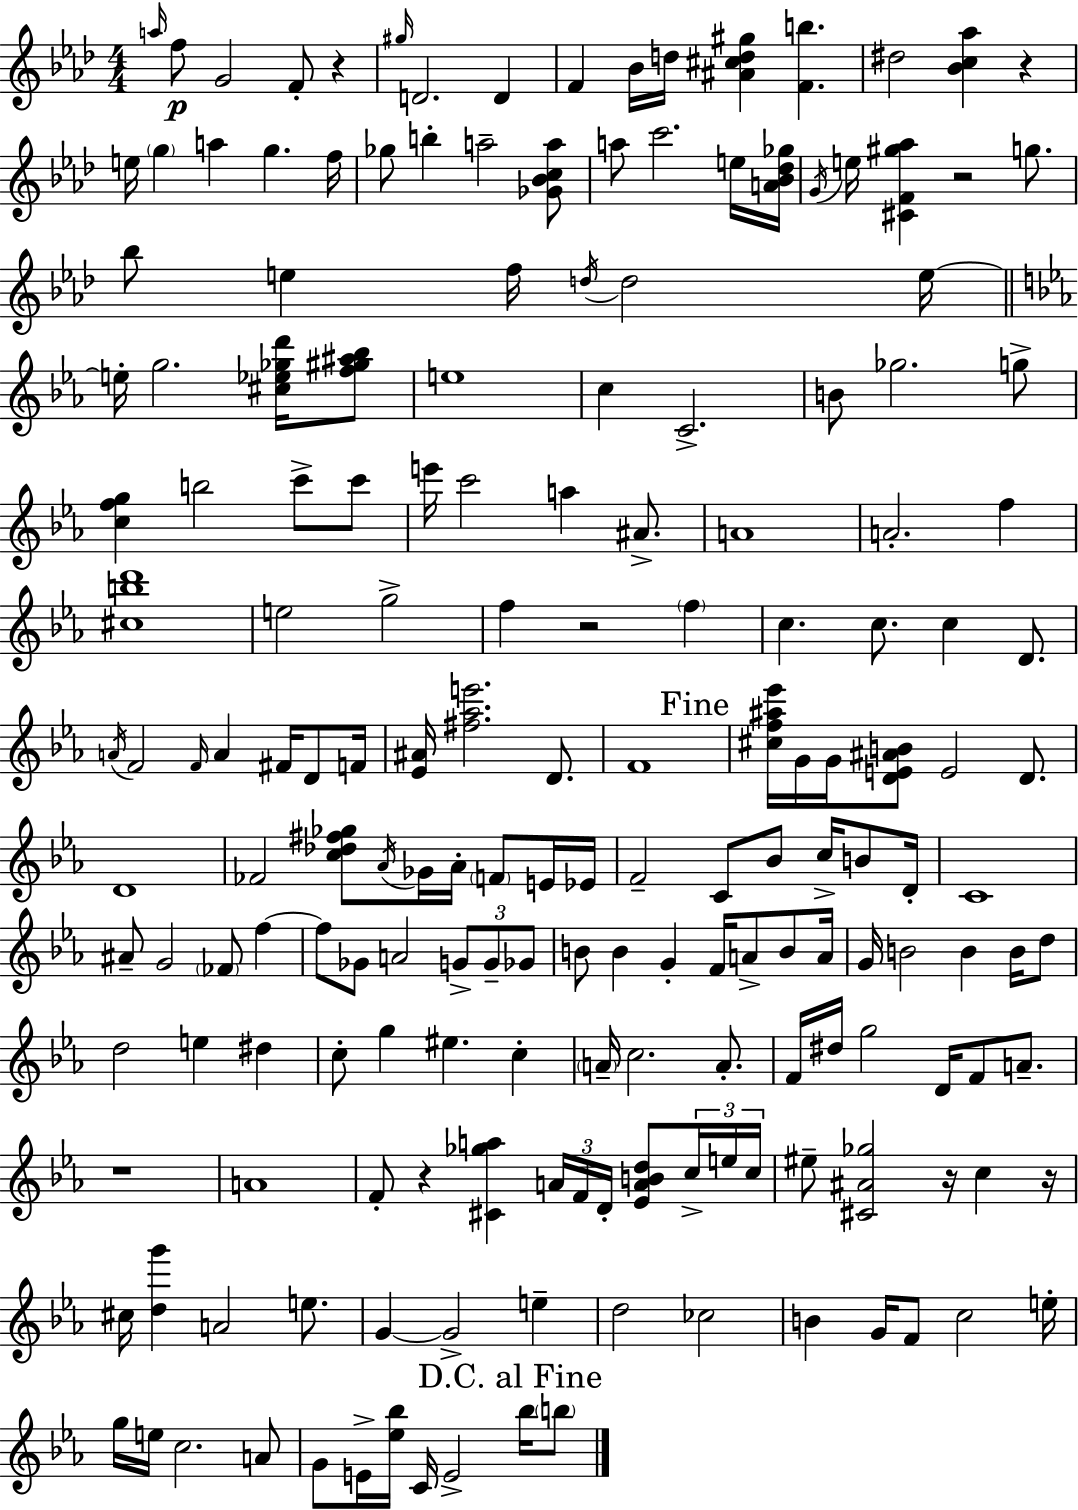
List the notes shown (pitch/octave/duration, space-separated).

{A5/s} F5/e G4/h F4/e R/q {G#5/s} D4/h. D4/q F4/q Bb4/s D5/s [A#4,C#5,D5,G#5]/q [F4,B5]/q. D#5/h [Bb4,C5,Ab5]/q R/q E5/s G5/q A5/q G5/q. F5/s Gb5/e B5/q A5/h [Gb4,Bb4,C5,A5]/e A5/e C6/h. E5/s [A4,Bb4,Db5,Gb5]/s {G4/s} E5/s [C#4,F4,G#5,Ab5]/q R/h G5/e. Bb5/e E5/q F5/s {D5/s} D5/h E5/s E5/s G5/h. [C#5,Eb5,Gb5,D6]/s [F5,G#5,A#5,Bb5]/e E5/w C5/q C4/h. B4/e Gb5/h. G5/e [C5,F5,G5]/q B5/h C6/e C6/e E6/s C6/h A5/q A#4/e. A4/w A4/h. F5/q [C#5,B5,D6]/w E5/h G5/h F5/q R/h F5/q C5/q. C5/e. C5/q D4/e. {A4/s} F4/h {F4/s} A4/q F#4/s D4/e F4/s [Eb4,A#4]/s [F#5,Ab5,E6]/h. D4/e. F4/w [C#5,F5,A#5,Eb6]/s G4/s G4/s [D4,E4,A#4,B4]/e E4/h D4/e. D4/w Fb4/h [C5,Db5,F#5,Gb5]/e {Ab4/s} Gb4/s Ab4/s F4/e E4/s Eb4/s F4/h C4/e Bb4/e C5/s B4/e D4/s C4/w A#4/e G4/h Fb4/e F5/q F5/e Gb4/e A4/h 3(G4/e G4/e Gb4/e) B4/e B4/q G4/q F4/s A4/e B4/e A4/s G4/s B4/h B4/q B4/s D5/e D5/h E5/q D#5/q C5/e G5/q E#5/q. C5/q A4/s C5/h. A4/e. F4/s D#5/s G5/h D4/s F4/e A4/e. R/w A4/w F4/e R/q [C#4,Gb5,A5]/q 3(A4/s F4/s D4/s) [Eb4,A4,B4,D5]/e 3(C5/s E5/s C5/s) E#5/e [C#4,A#4,Gb5]/h R/s C5/q R/s C#5/s [D5,G6]/q A4/h E5/e. G4/q G4/h E5/q D5/h Cb5/h B4/q G4/s F4/e C5/h E5/s G5/s E5/s C5/h. A4/e G4/e E4/s [Eb5,Bb5]/s C4/s E4/h Bb5/s B5/e